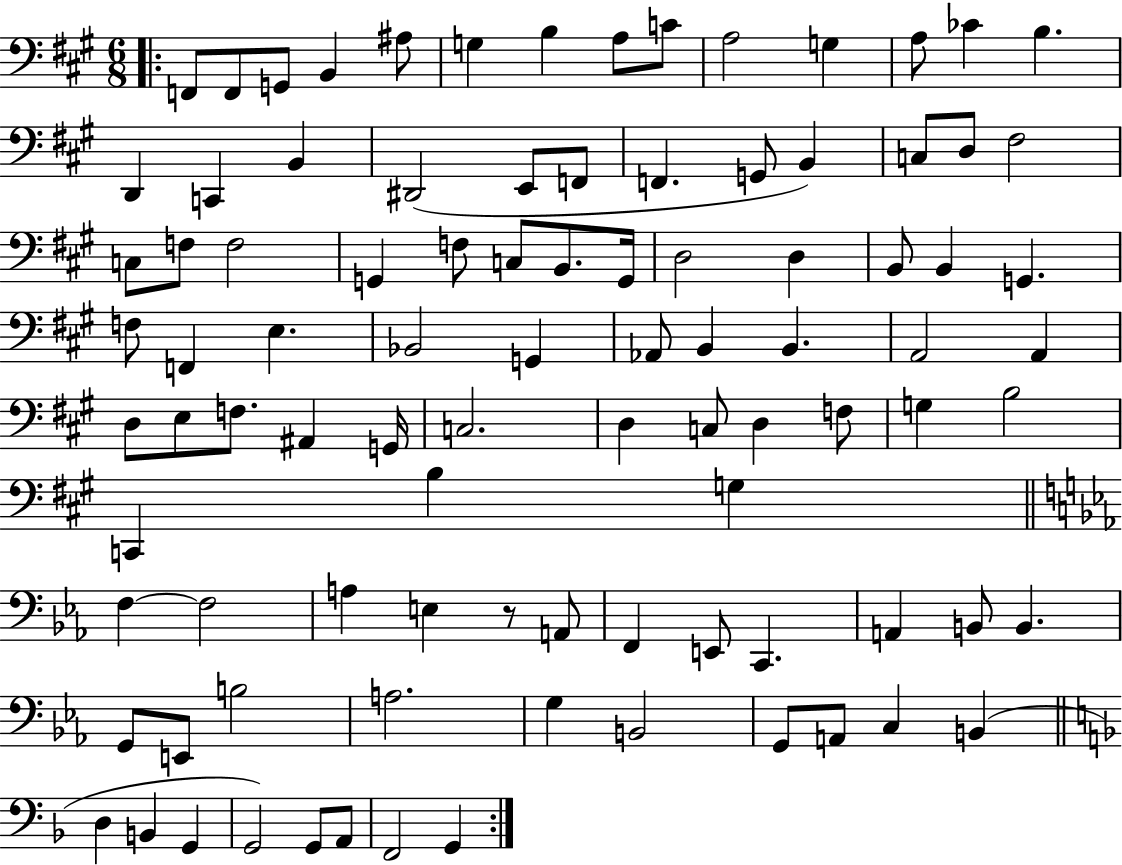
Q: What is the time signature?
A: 6/8